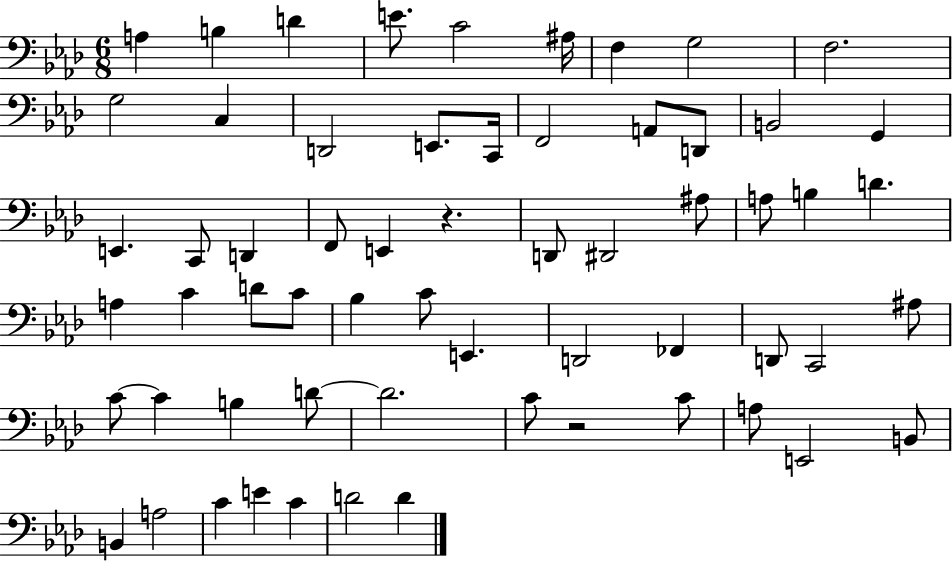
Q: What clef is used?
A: bass